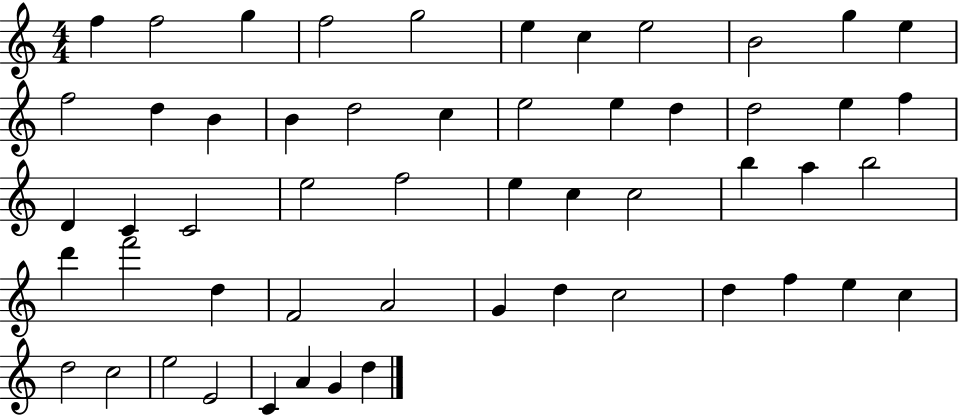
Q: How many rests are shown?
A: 0